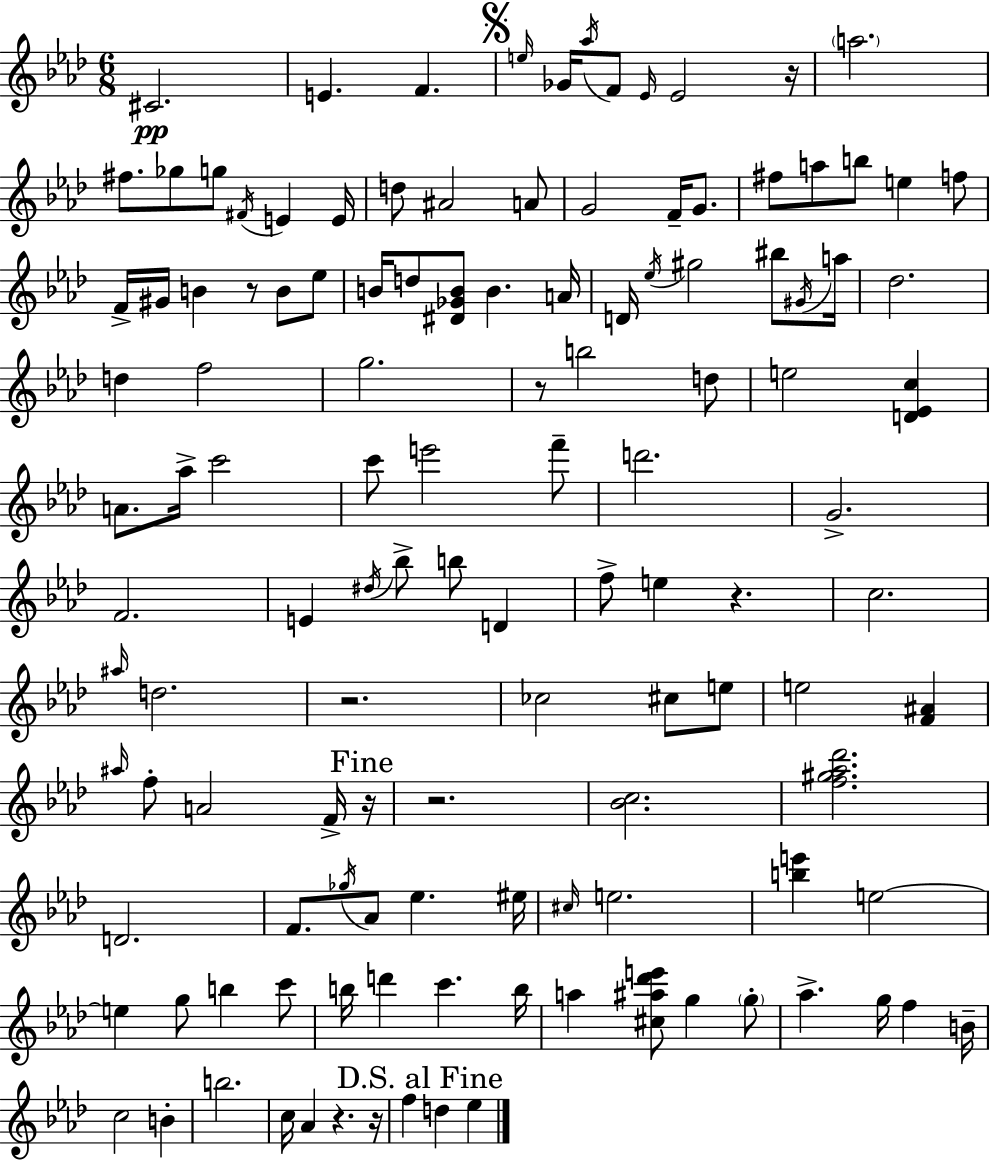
C#4/h. E4/q. F4/q. {E5/s} Gb4/s {Ab5/s} F4/e {Eb4/s} Eb4/h R/s A5/h. F#5/e. Gb5/e G5/e {F#4/s} E4/q E4/s D5/e A#4/h A4/e G4/h F4/s G4/e. F#5/e A5/e B5/e E5/q F5/e F4/s G#4/s B4/q R/e B4/e Eb5/e B4/s D5/e [D#4,Gb4,B4]/e B4/q. A4/s D4/s {Eb5/s} G#5/h B#5/e {G#4/s} A5/s Db5/h. D5/q F5/h G5/h. R/e B5/h D5/e E5/h [D4,Eb4,C5]/q A4/e. Ab5/s C6/h C6/e E6/h F6/e D6/h. G4/h. F4/h. E4/q {D#5/s} Bb5/e B5/e D4/q F5/e E5/q R/q. C5/h. {A#5/s} D5/h. R/h. Cb5/h C#5/e E5/e E5/h [F4,A#4]/q {A#5/s} F5/e A4/h F4/s R/s R/h. [Bb4,C5]/h. [F5,G#5,Ab5,Db6]/h. D4/h. F4/e. {Gb5/s} Ab4/e Eb5/q. E#5/s {C#5/s} E5/h. [B5,E6]/q E5/h E5/q G5/e B5/q C6/e B5/s D6/q C6/q. B5/s A5/q [C#5,A#5,Db6,E6]/e G5/q G5/e Ab5/q. G5/s F5/q B4/s C5/h B4/q B5/h. C5/s Ab4/q R/q. R/s F5/q D5/q Eb5/q